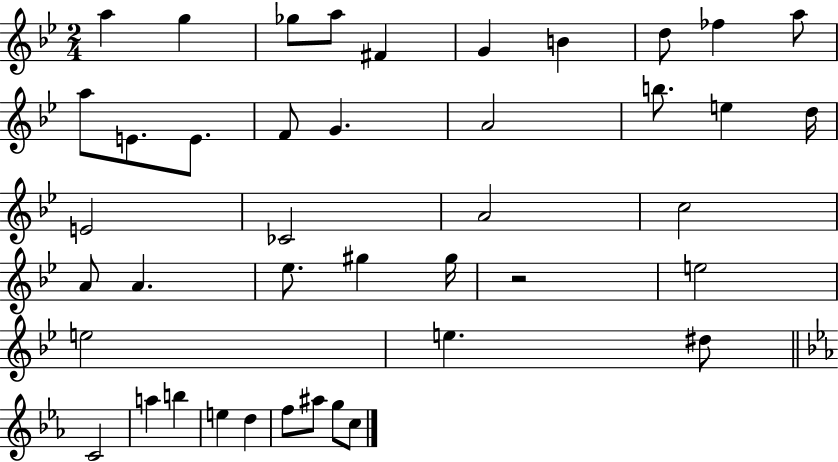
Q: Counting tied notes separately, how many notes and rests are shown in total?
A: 42